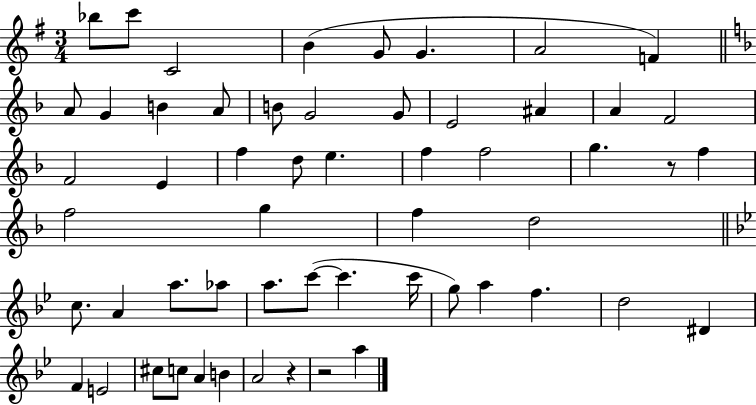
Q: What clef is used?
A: treble